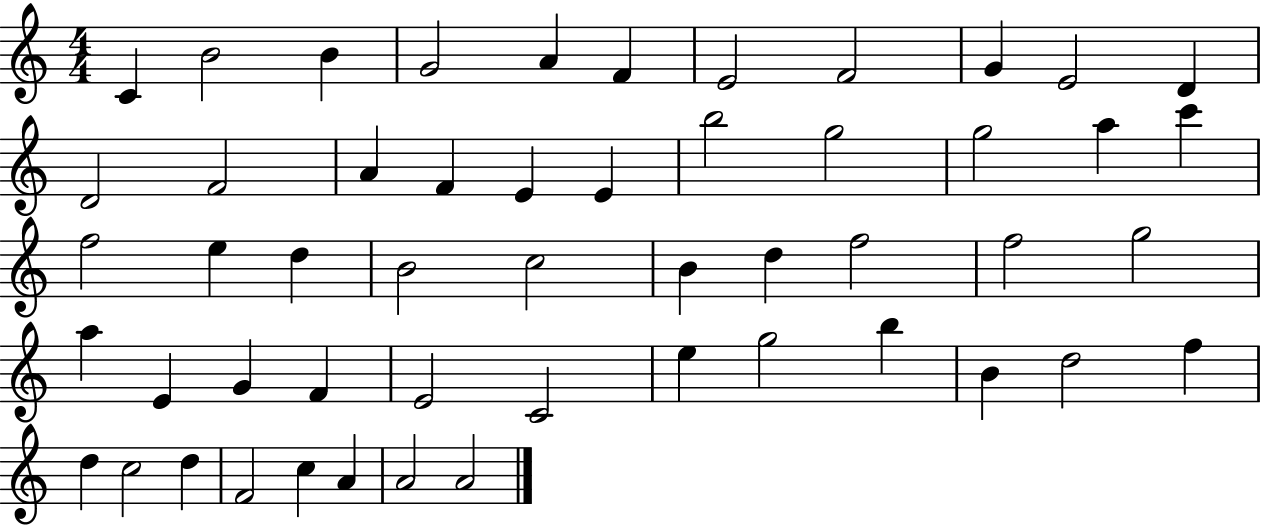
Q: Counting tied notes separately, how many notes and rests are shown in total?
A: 52